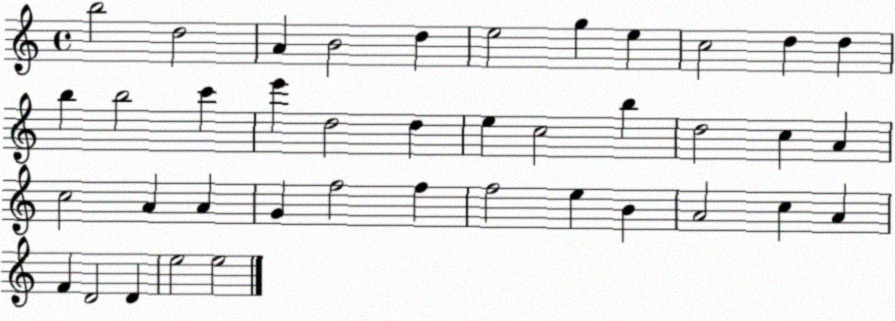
X:1
T:
M:C
L:1/8
K:C
b4 d4 | A2 B4 d2 | e4 g2 e2 | c4 d2 d2 |
b2 b4 c'2 | e'2 d4 d2 | e2 c4 b2 | d4 c2 A2 |
c4 A2 A2 | G2 f4 f2 | f4 e2 B2 | A4 c2 A2 |
F2 D4 D2 | e4 e4 |]